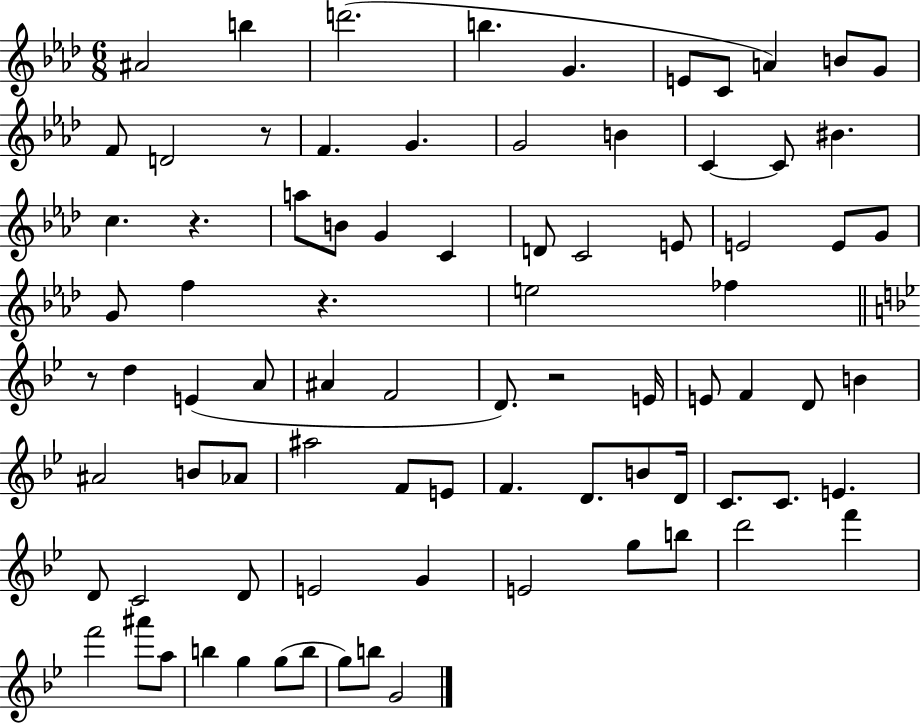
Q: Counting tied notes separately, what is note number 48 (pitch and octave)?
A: Ab4